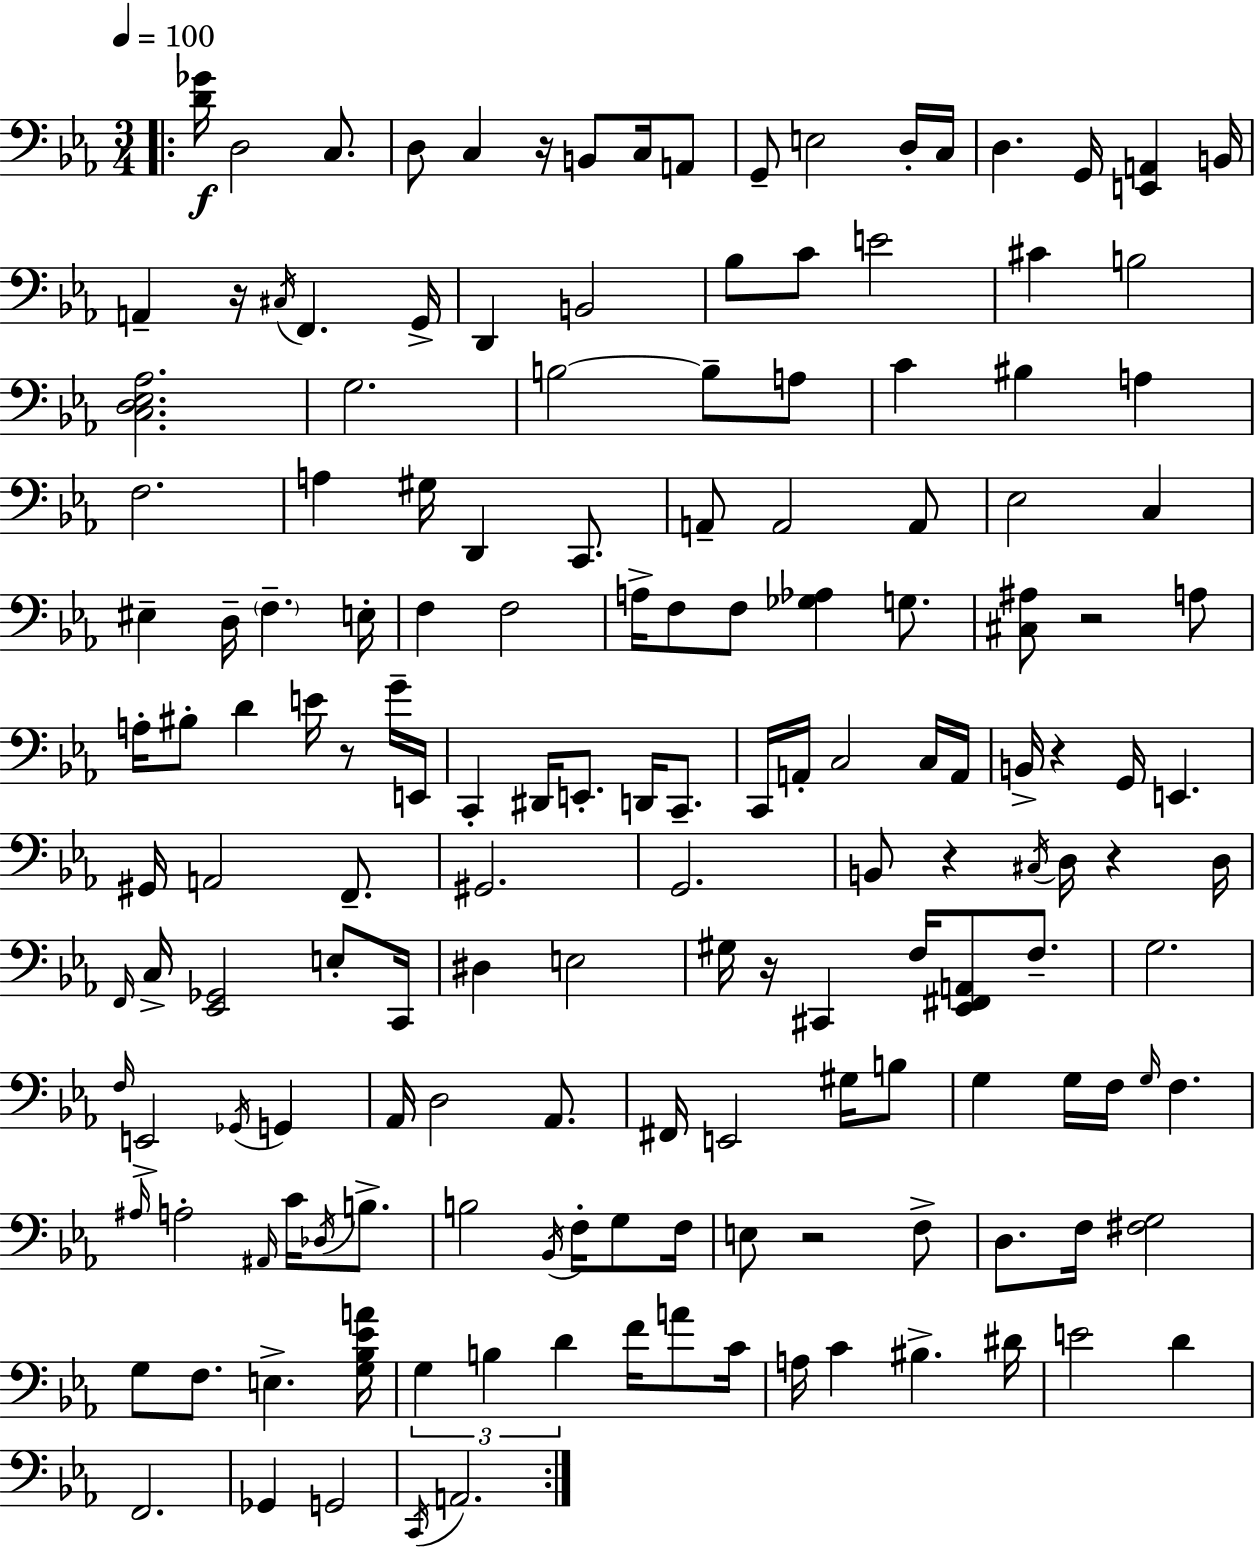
[D4,Gb4]/s D3/h C3/e. D3/e C3/q R/s B2/e C3/s A2/e G2/e E3/h D3/s C3/s D3/q. G2/s [E2,A2]/q B2/s A2/q R/s {C#3/s} F2/q. G2/s D2/q B2/h Bb3/e C4/e E4/h C#4/q B3/h [C3,D3,Eb3,Ab3]/h. G3/h. B3/h B3/e A3/e C4/q B#3/q A3/q F3/h. A3/q G#3/s D2/q C2/e. A2/e A2/h A2/e Eb3/h C3/q E#3/q D3/s F3/q. E3/s F3/q F3/h A3/s F3/e F3/e [Gb3,Ab3]/q G3/e. [C#3,A#3]/e R/h A3/e A3/s B#3/e D4/q E4/s R/e G4/s E2/s C2/q D#2/s E2/e. D2/s C2/e. C2/s A2/s C3/h C3/s A2/s B2/s R/q G2/s E2/q. G#2/s A2/h F2/e. G#2/h. G2/h. B2/e R/q {C#3/s} D3/s R/q D3/s {F2/s} C3/s [Eb2,Gb2]/h E3/e C2/s D#3/q E3/h G#3/s R/s C#2/q F3/s [Eb2,F#2,A2]/e F3/e. G3/h. {F3/s} E2/h {Gb2/s} G2/q Ab2/s D3/h Ab2/e. F#2/s E2/h G#3/s B3/e G3/q G3/s F3/s {G3/s} F3/q. {A#3/s} A3/h {A#2/s} C4/s {Db3/s} B3/e. B3/h {Bb2/s} F3/s G3/e F3/s E3/e R/h F3/e D3/e. F3/s [F#3,G3]/h G3/e F3/e. E3/q. [G3,Bb3,Eb4,A4]/s 3(G3/q B3/q D4/q) F4/s A4/e C4/s A3/s C4/q B#3/q. D#4/s E4/h D4/q F2/h. Gb2/q G2/h {C2/s} A2/h.